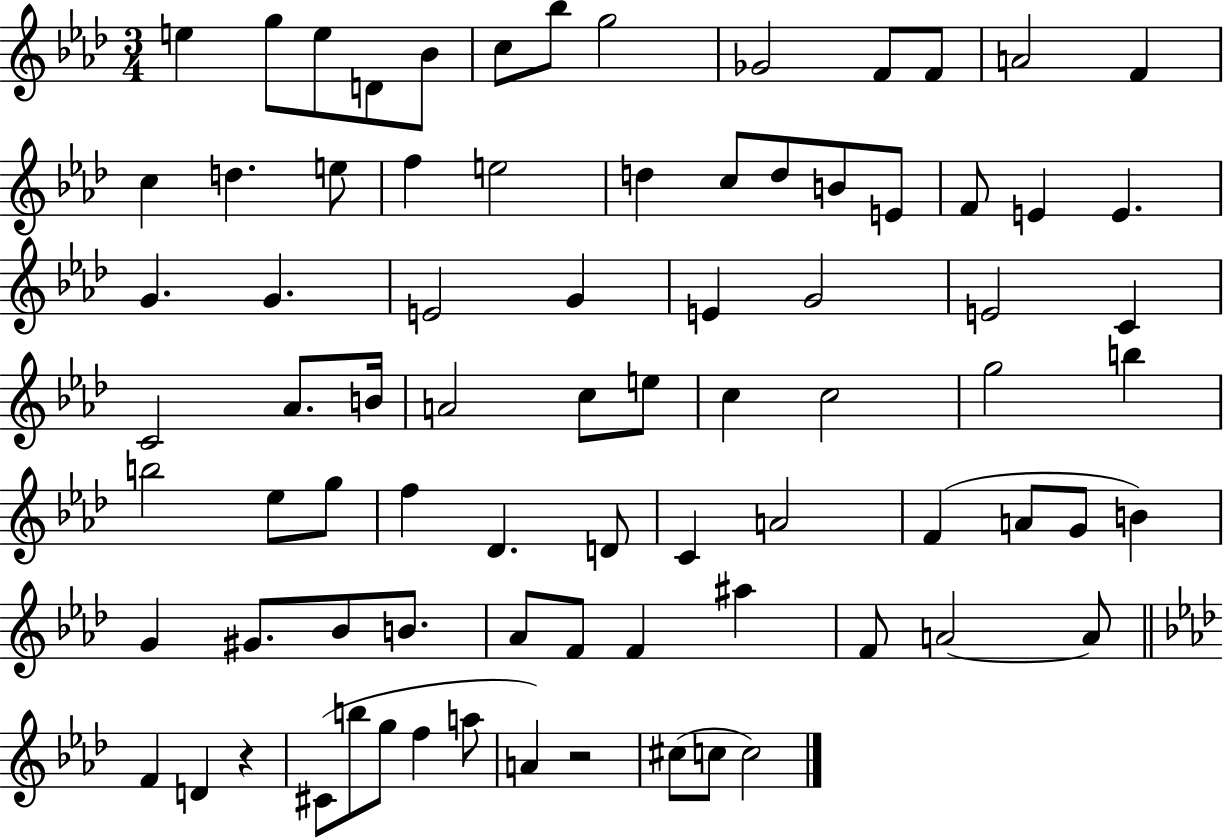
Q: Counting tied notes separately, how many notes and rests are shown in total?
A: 80